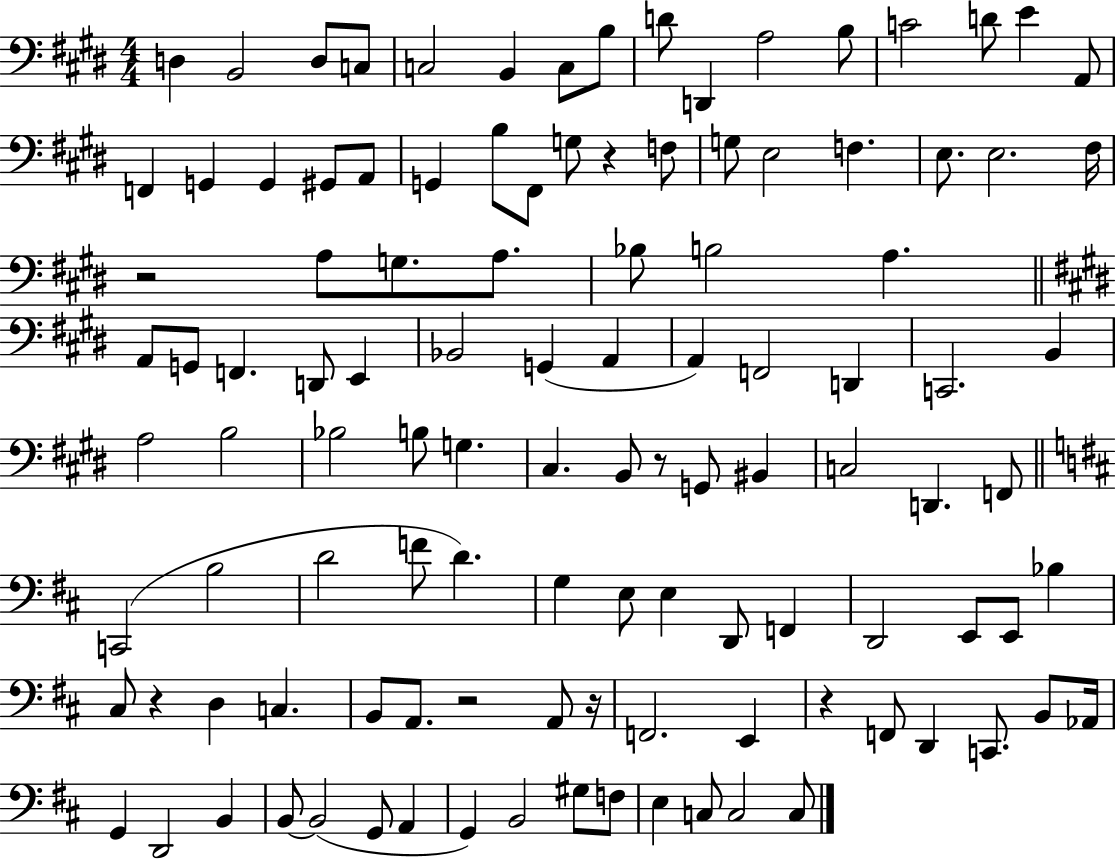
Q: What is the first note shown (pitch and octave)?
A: D3